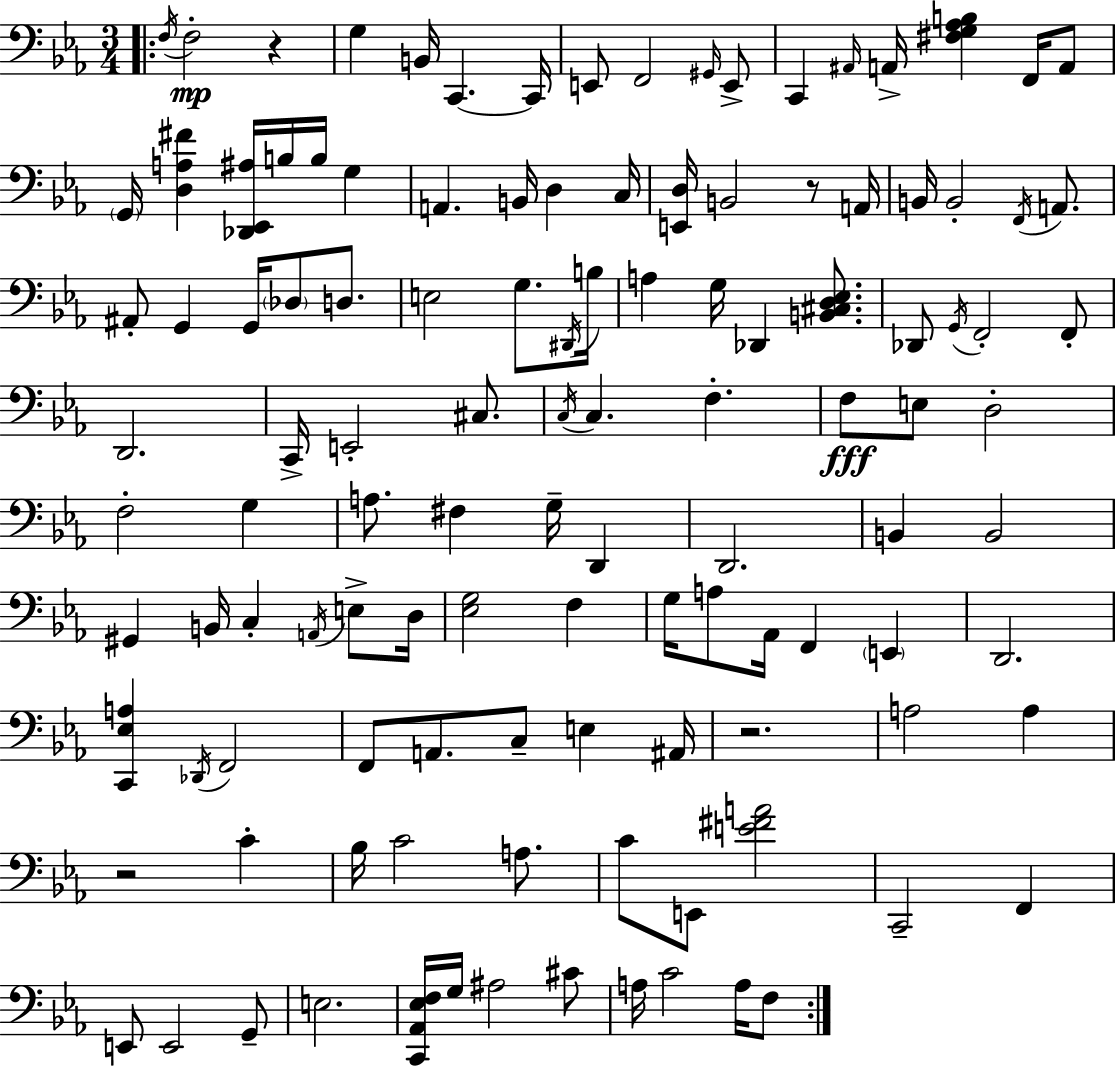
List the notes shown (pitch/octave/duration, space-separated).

{F3/s} F3/h R/q G3/q B2/s C2/q. C2/s E2/e F2/h {G#2/s} E2/e C2/q {A#2/s} A2/s [F#3,G3,Ab3,B3]/q F2/s A2/e G2/s [D3,A3,F#4]/q [Db2,Eb2,A#3]/s B3/s B3/s G3/q A2/q. B2/s D3/q C3/s [E2,D3]/s B2/h R/e A2/s B2/s B2/h {F2/s} A2/e. A#2/e G2/q G2/s Db3/e D3/e. E3/h G3/e. {D#2/s} B3/s A3/q G3/s Db2/q [B2,C#3,D3,Eb3]/e. Db2/e {G2/s} F2/h F2/e D2/h. C2/s E2/h C#3/e. {C3/s} C3/q. F3/q. F3/e E3/e D3/h F3/h G3/q A3/e. F#3/q G3/s D2/q D2/h. B2/q B2/h G#2/q B2/s C3/q {A2/s} E3/e D3/s [Eb3,G3]/h F3/q G3/s A3/e Ab2/s F2/q E2/q D2/h. [C2,Eb3,A3]/q {Db2/s} F2/h F2/e A2/e. C3/e E3/q A#2/s R/h. A3/h A3/q R/h C4/q Bb3/s C4/h A3/e. C4/e E2/e [E4,F#4,A4]/h C2/h F2/q E2/e E2/h G2/e E3/h. [C2,Ab2,Eb3,F3]/s G3/s A#3/h C#4/e A3/s C4/h A3/s F3/e